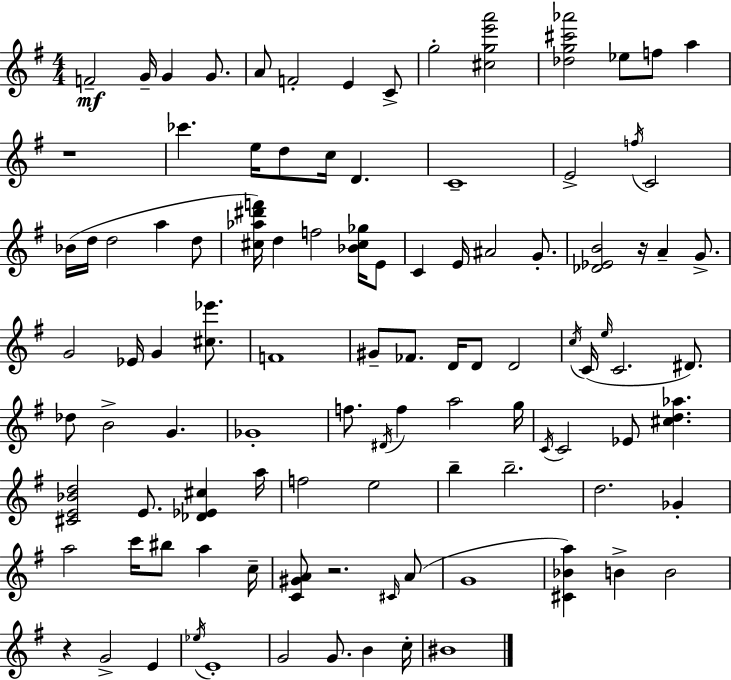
{
  \clef treble
  \numericTimeSignature
  \time 4/4
  \key g \major
  f'2--\mf g'16-- g'4 g'8. | a'8 f'2-. e'4 c'8-> | g''2-. <cis'' g'' e''' a'''>2 | <des'' g'' cis''' aes'''>2 ees''8 f''8 a''4 | \break r1 | ces'''4. e''16 d''8 c''16 d'4. | c'1-- | e'2-> \acciaccatura { f''16 } c'2 | \break bes'16( d''16 d''2 a''4 d''8 | <cis'' aes'' dis''' f'''>16) d''4 f''2 <bes' cis'' ges''>16 e'8 | c'4 e'16 ais'2 g'8.-. | <des' ees' b'>2 r16 a'4-- g'8.-> | \break g'2 ees'16 g'4 <cis'' ees'''>8. | f'1 | gis'8-- fes'8. d'16 d'8 d'2 | \acciaccatura { c''16 } c'16( \grace { e''16 } c'2. dis'8.) | \break des''8 b'2-> g'4. | ges'1-. | f''8. \acciaccatura { dis'16 } f''4 a''2 g''16 | \acciaccatura { c'16 } c'2 ees'8 <cis'' d'' aes''>4. | \break <cis' e' bes' d''>2 e'8. <des' ees' cis''>4 a''16 | f''2 e''2 | b''4-- b''2.-- | d''2. ges'4-. | \break a''2 c'''16 bis''8 a''4 c''16-- | <c' gis' a'>8 r2. \grace { cis'16 } a'8( | g'1 | <cis' bes' a''>4) b'4-> b'2 | \break r4 g'2-> e'4 | \acciaccatura { ees''16 } e'1-. | g'2 g'8. b'4 c''16-. | bis'1 | \break \bar "|."
}